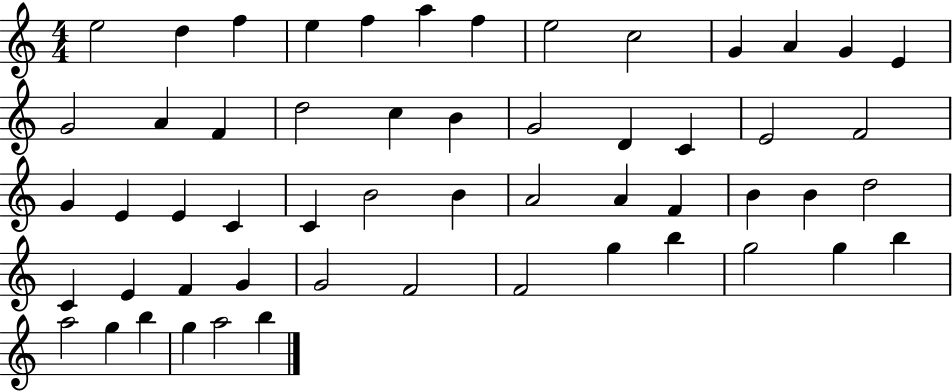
X:1
T:
M:4/4
L:1/8
K:C
e4 d2 f2 | e2 f2 a2 f2 | e4 c4 | G2 A2 G2 E2 |
G4 A2 F2 | d4 c2 B2 | G4 D2 C2 | E4 F4 |
G2 E2 E2 C2 | C2 B4 B2 | A4 A2 F2 | B2 B2 d4 |
C2 E2 F2 G2 | G4 F4 | F4 g2 b2 | g4 g2 b2 |
a4 g2 b2 | g2 a4 b2 |]